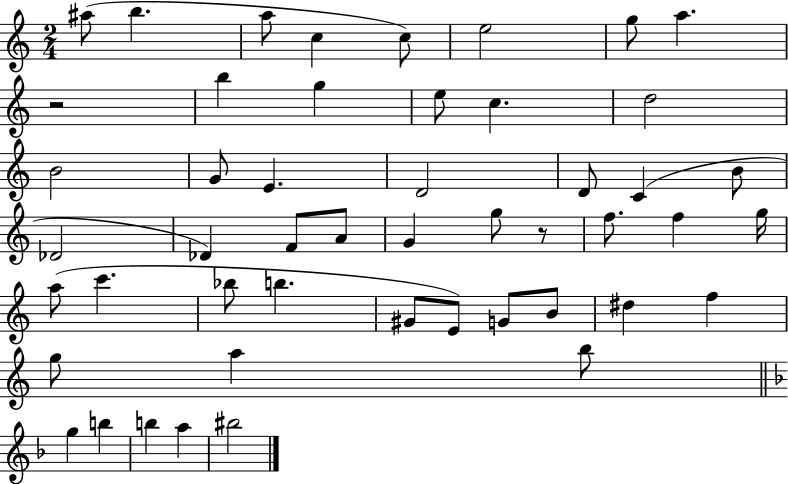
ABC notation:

X:1
T:
M:2/4
L:1/8
K:C
(^a b3 | a c2 c) | e4 | g a3 |
z4 | b2 g2 | e c3 | d4 |
B4 | G E3 | D4 | D (C2 B |
_D4 | _D2) F A | G2 g z | f3/2 f2 g/2 |
(a c'3 | _b =b3 | ^G E) =G B | ^d2 f2 |
g a2 b ||
K:F
g2 =b2 | =b2 a2 | ^b4 |]